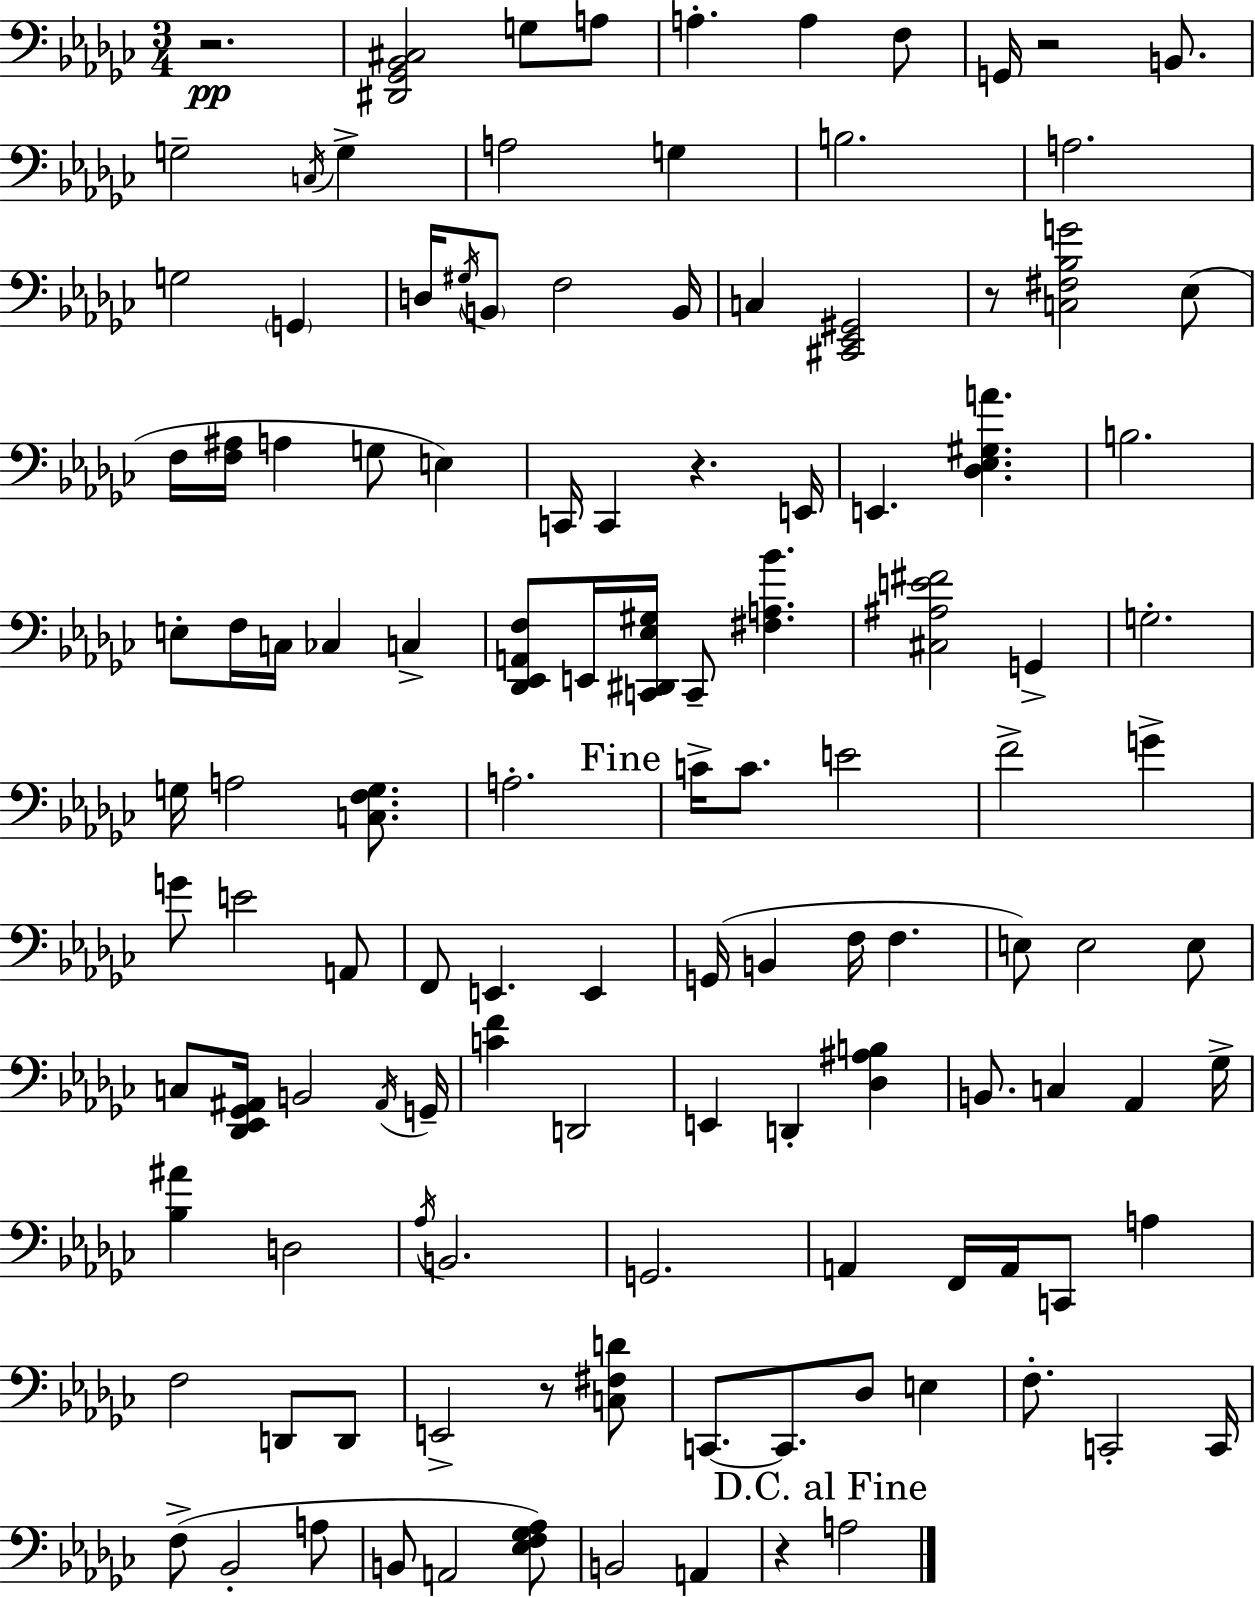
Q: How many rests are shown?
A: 6